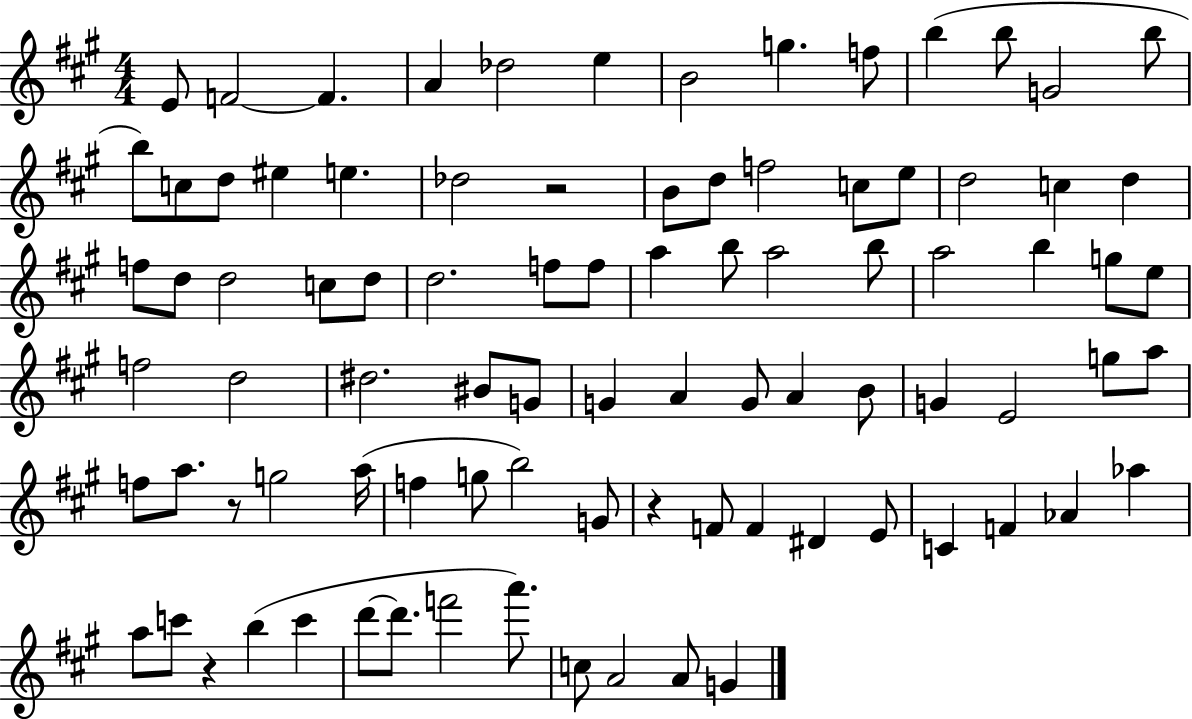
E4/e F4/h F4/q. A4/q Db5/h E5/q B4/h G5/q. F5/e B5/q B5/e G4/h B5/e B5/e C5/e D5/e E#5/q E5/q. Db5/h R/h B4/e D5/e F5/h C5/e E5/e D5/h C5/q D5/q F5/e D5/e D5/h C5/e D5/e D5/h. F5/e F5/e A5/q B5/e A5/h B5/e A5/h B5/q G5/e E5/e F5/h D5/h D#5/h. B#4/e G4/e G4/q A4/q G4/e A4/q B4/e G4/q E4/h G5/e A5/e F5/e A5/e. R/e G5/h A5/s F5/q G5/e B5/h G4/e R/q F4/e F4/q D#4/q E4/e C4/q F4/q Ab4/q Ab5/q A5/e C6/e R/q B5/q C6/q D6/e D6/e. F6/h A6/e. C5/e A4/h A4/e G4/q